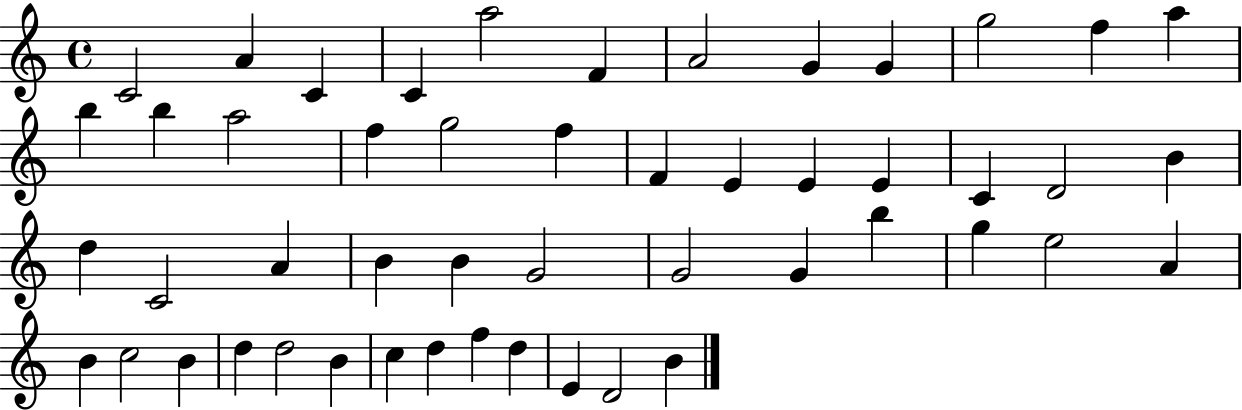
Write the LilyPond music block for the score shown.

{
  \clef treble
  \time 4/4
  \defaultTimeSignature
  \key c \major
  c'2 a'4 c'4 | c'4 a''2 f'4 | a'2 g'4 g'4 | g''2 f''4 a''4 | \break b''4 b''4 a''2 | f''4 g''2 f''4 | f'4 e'4 e'4 e'4 | c'4 d'2 b'4 | \break d''4 c'2 a'4 | b'4 b'4 g'2 | g'2 g'4 b''4 | g''4 e''2 a'4 | \break b'4 c''2 b'4 | d''4 d''2 b'4 | c''4 d''4 f''4 d''4 | e'4 d'2 b'4 | \break \bar "|."
}